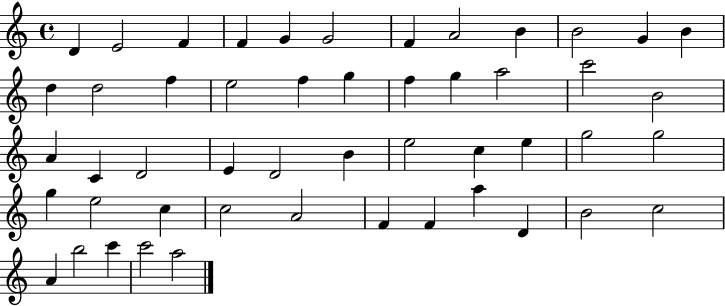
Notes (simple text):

D4/q E4/h F4/q F4/q G4/q G4/h F4/q A4/h B4/q B4/h G4/q B4/q D5/q D5/h F5/q E5/h F5/q G5/q F5/q G5/q A5/h C6/h B4/h A4/q C4/q D4/h E4/q D4/h B4/q E5/h C5/q E5/q G5/h G5/h G5/q E5/h C5/q C5/h A4/h F4/q F4/q A5/q D4/q B4/h C5/h A4/q B5/h C6/q C6/h A5/h